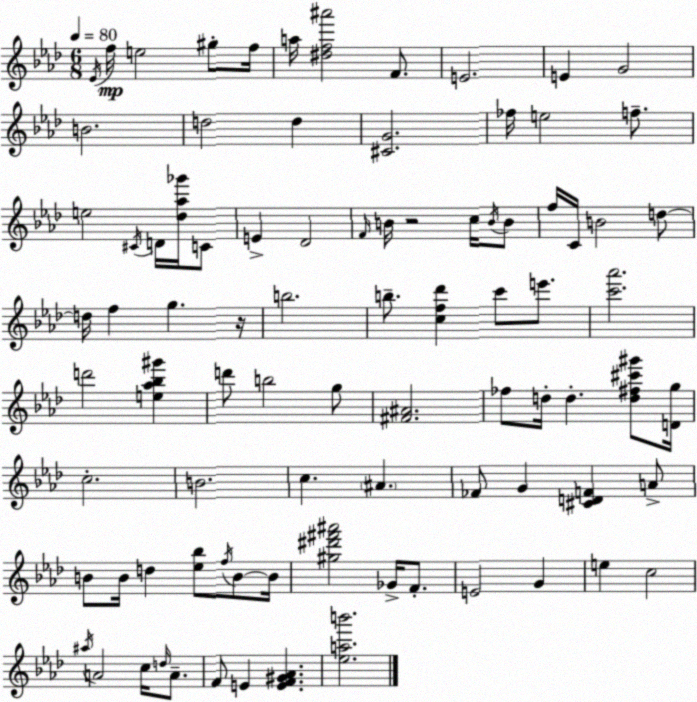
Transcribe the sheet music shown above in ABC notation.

X:1
T:
M:6/8
L:1/8
Q:1/4=80
K:Fm
{/E/2} !mp!f/2 =e4 .^g f/2 | =a/2 [^df^a']4 F3/2 | =E6 | =E2 G4 |
=B6 | =d4 =d2 | [^CG]6 | _f/2 =e4 !tenuto!=f3/2 |
=e4 {/^C/2} =D/2 [_da_g']/2 =C | !accent!=E2 D4 | {F/2} =B/2 z4 c/2 {/=B/2} =B | f/2 C/2 =B4 =d- |
=d/2 f2 g3 z/2 | =b6 | !tenuto!=b3/2 [cfd']2 c' =e'3/2 | [c'a']6 |
=d'4 [=eab^g']2 | =d' =b4 g | [^F^A]6 | _f .=d/2 .=d3 [=d^f^c'^g'] [=D=g]/2 |
.c6 | =B6 | c3 ^A3 | _F G2 [^C=D=F]2 !accent!=A |
=B =B/2 =d2 [e_b] {/f/2} =B- =B/2 | [^g^d'^f'^a']4 !accent!_G/2 .=F3/2 | =E4 G2 | =e2 c4 |
{/^a/2} =A4 c/2 {=d/2} !tenuto!=A3/2 | F =E2 [=EF^GA]3 | [e=a=b']6 |]